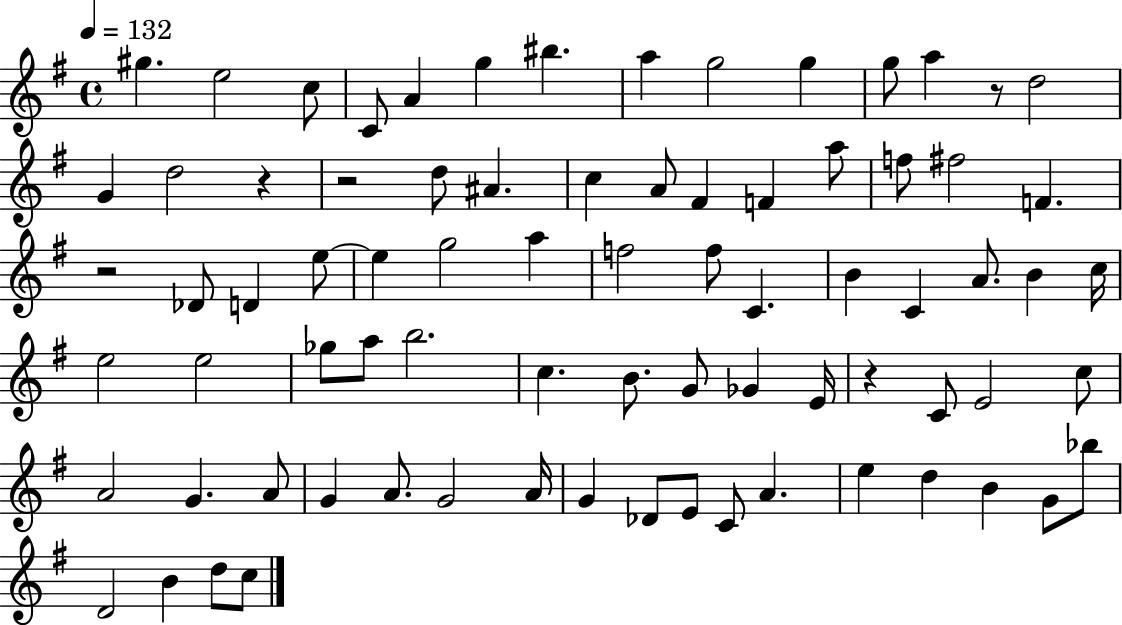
{
  \clef treble
  \time 4/4
  \defaultTimeSignature
  \key g \major
  \tempo 4 = 132
  gis''4. e''2 c''8 | c'8 a'4 g''4 bis''4. | a''4 g''2 g''4 | g''8 a''4 r8 d''2 | \break g'4 d''2 r4 | r2 d''8 ais'4. | c''4 a'8 fis'4 f'4 a''8 | f''8 fis''2 f'4. | \break r2 des'8 d'4 e''8~ | e''4 g''2 a''4 | f''2 f''8 c'4. | b'4 c'4 a'8. b'4 c''16 | \break e''2 e''2 | ges''8 a''8 b''2. | c''4. b'8. g'8 ges'4 e'16 | r4 c'8 e'2 c''8 | \break a'2 g'4. a'8 | g'4 a'8. g'2 a'16 | g'4 des'8 e'8 c'8 a'4. | e''4 d''4 b'4 g'8 bes''8 | \break d'2 b'4 d''8 c''8 | \bar "|."
}